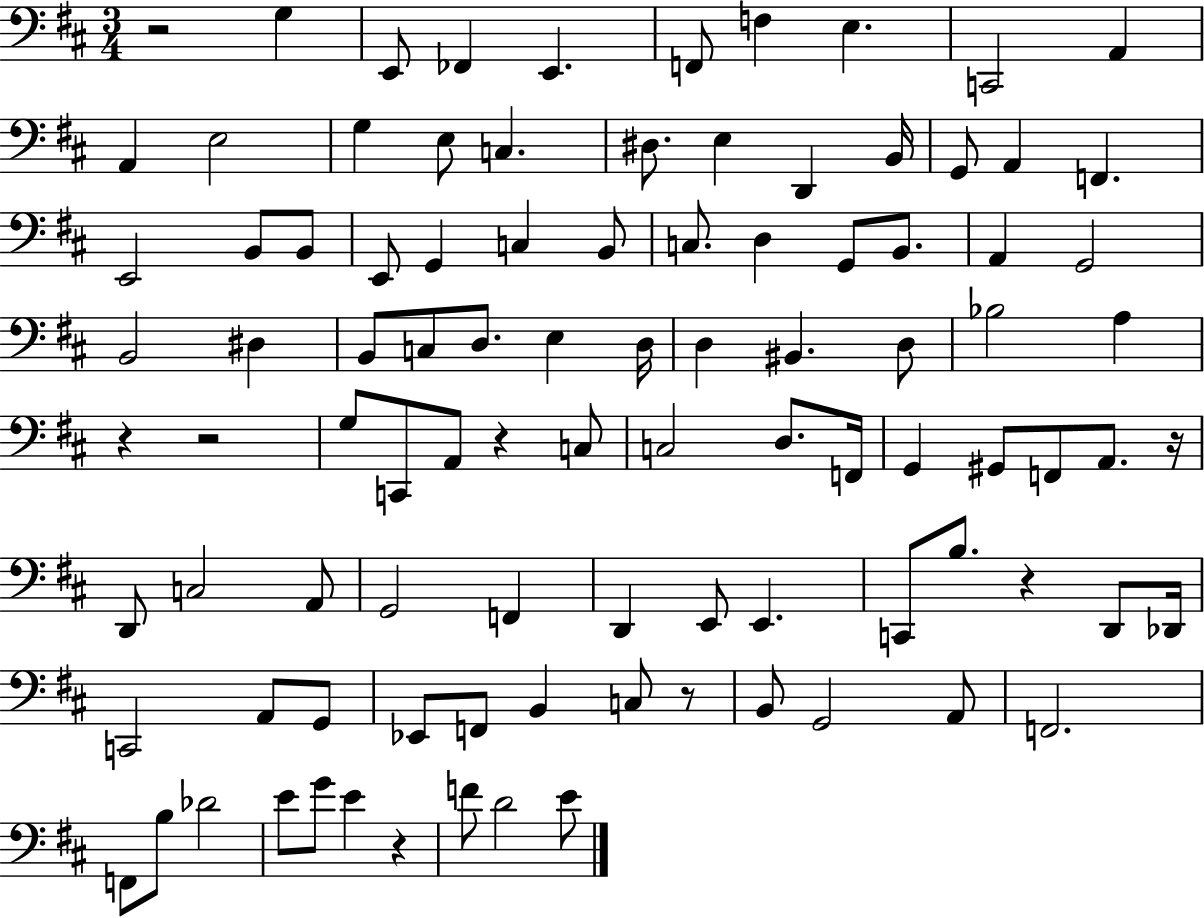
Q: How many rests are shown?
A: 8